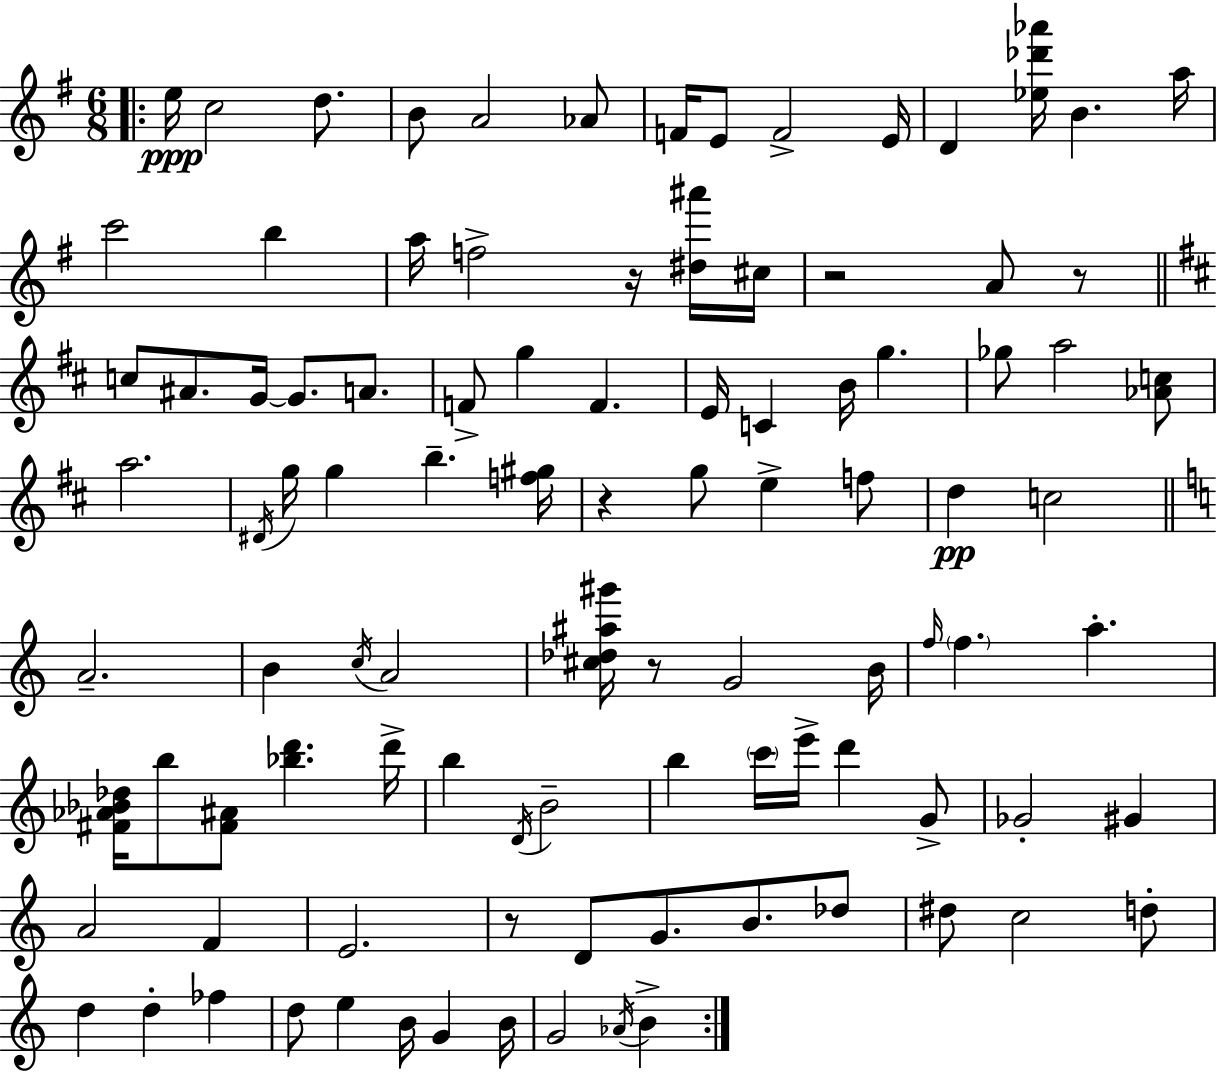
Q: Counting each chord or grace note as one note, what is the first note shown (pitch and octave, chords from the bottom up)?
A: E5